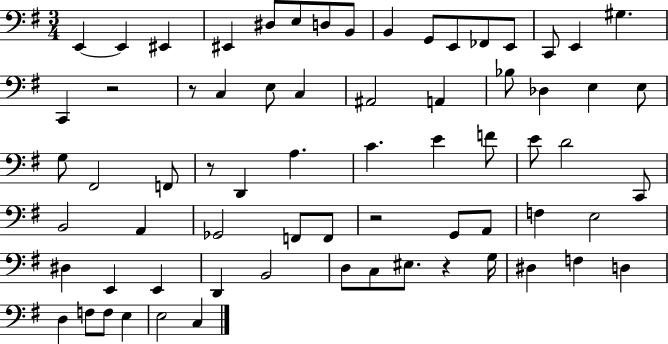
{
  \clef bass
  \numericTimeSignature
  \time 3/4
  \key g \major
  e,4~ e,4 eis,4 | eis,4 dis8 e8 d8 b,8 | b,4 g,8 e,8 fes,8 e,8 | c,8 e,4 gis4. | \break c,4 r2 | r8 c4 e8 c4 | ais,2 a,4 | bes8 des4 e4 e8 | \break g8 fis,2 f,8 | r8 d,4 a4. | c'4. e'4 f'8 | e'8 d'2 c,8 | \break b,2 a,4 | ges,2 f,8 f,8 | r2 g,8 a,8 | f4 e2 | \break dis4 e,4 e,4 | d,4 b,2 | d8 c8 eis8. r4 g16 | dis4 f4 d4 | \break d4 f8 f8 e4 | e2 c4 | \bar "|."
}